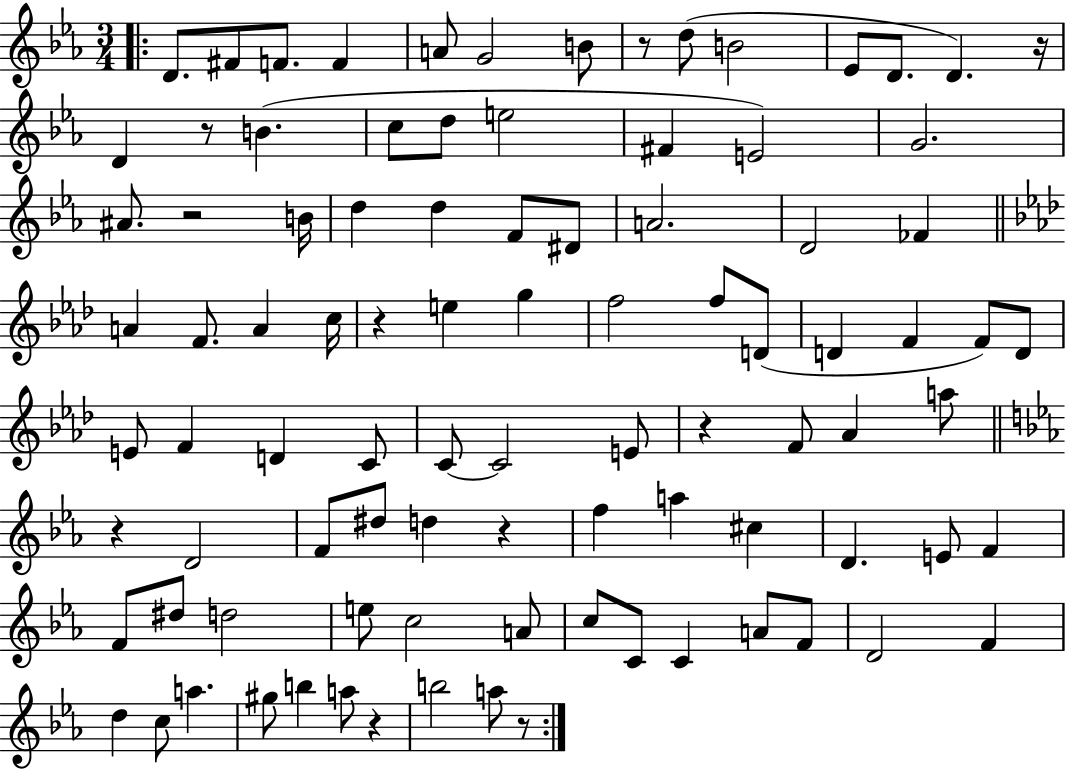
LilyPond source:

{
  \clef treble
  \numericTimeSignature
  \time 3/4
  \key ees \major
  \repeat volta 2 { \bar ".|:" d'8. fis'8 f'8. f'4 | a'8 g'2 b'8 | r8 d''8( b'2 | ees'8 d'8. d'4.) r16 | \break d'4 r8 b'4.( | c''8 d''8 e''2 | fis'4 e'2) | g'2. | \break ais'8. r2 b'16 | d''4 d''4 f'8 dis'8 | a'2. | d'2 fes'4 | \break \bar "||" \break \key aes \major a'4 f'8. a'4 c''16 | r4 e''4 g''4 | f''2 f''8 d'8( | d'4 f'4 f'8) d'8 | \break e'8 f'4 d'4 c'8 | c'8~ c'2 e'8 | r4 f'8 aes'4 a''8 | \bar "||" \break \key c \minor r4 d'2 | f'8 dis''8 d''4 r4 | f''4 a''4 cis''4 | d'4. e'8 f'4 | \break f'8 dis''8 d''2 | e''8 c''2 a'8 | c''8 c'8 c'4 a'8 f'8 | d'2 f'4 | \break d''4 c''8 a''4. | gis''8 b''4 a''8 r4 | b''2 a''8 r8 | }
}